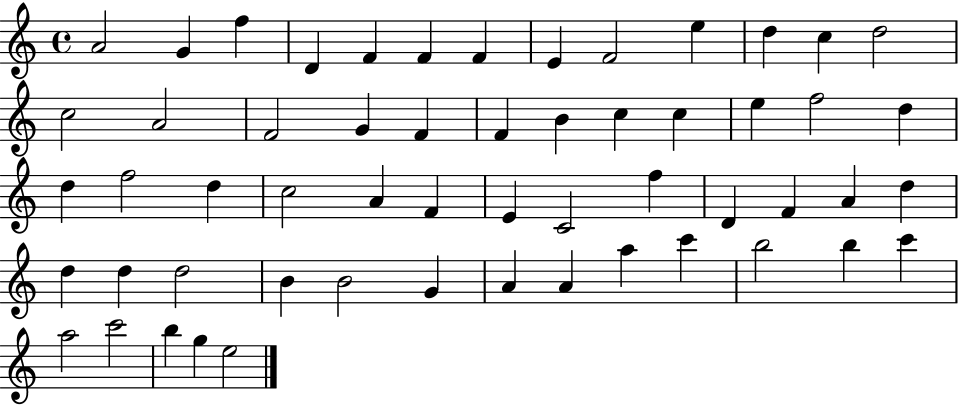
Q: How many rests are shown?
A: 0